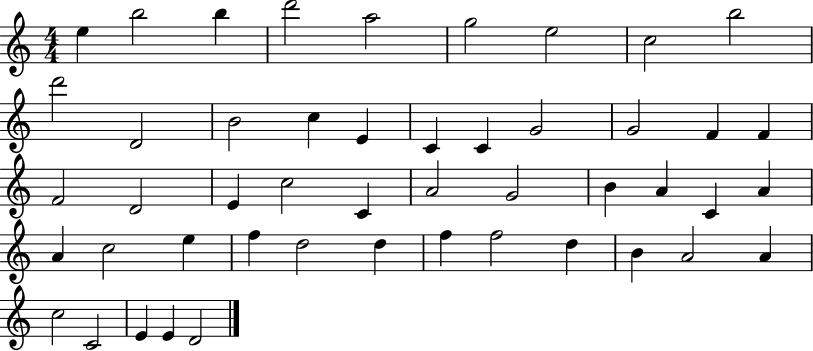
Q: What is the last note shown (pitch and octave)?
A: D4